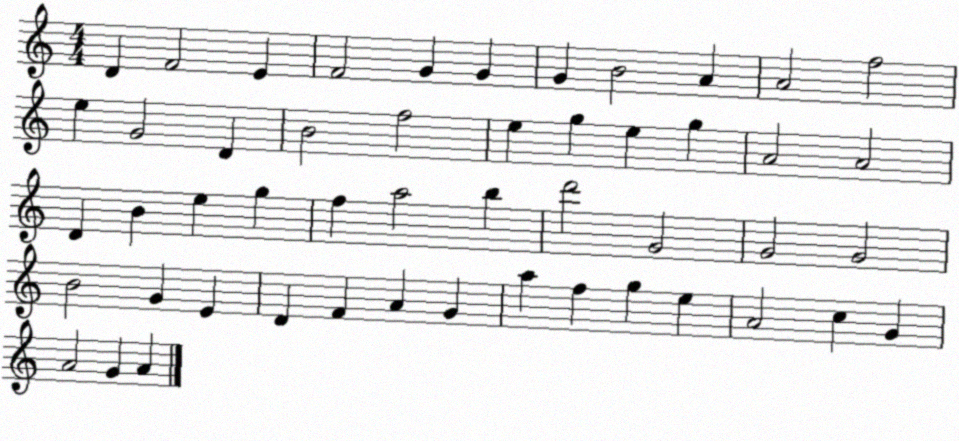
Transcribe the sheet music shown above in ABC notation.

X:1
T:
M:4/4
L:1/8
K:C
D2 F4 E2 | F4 G2 G2 | G2 B4 A2 | A4 f4 |
e2 G4 D2 | B4 f4 | e2 g2 e2 g2 | A4 A4 |
D2 B2 e2 g2 | f2 a4 b2 | d'4 G4 | G4 G4 |
B4 G2 E2 | D2 F2 A2 G2 | a2 f2 g2 e2 | A4 c2 G2 |
A4 G2 A2 |]